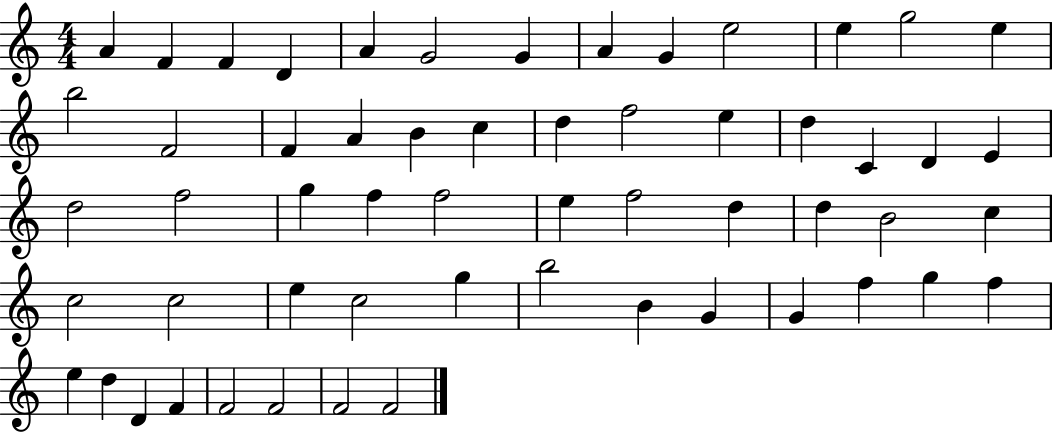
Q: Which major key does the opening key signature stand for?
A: C major